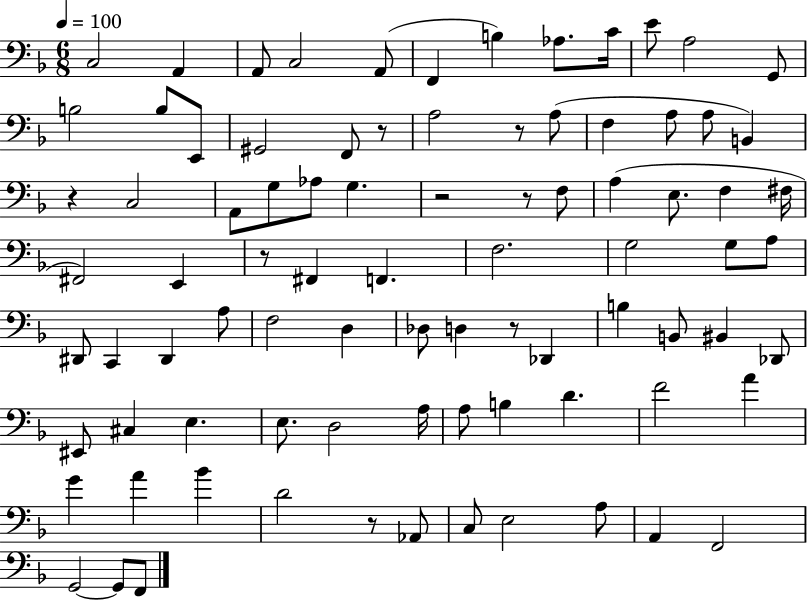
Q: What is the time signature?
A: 6/8